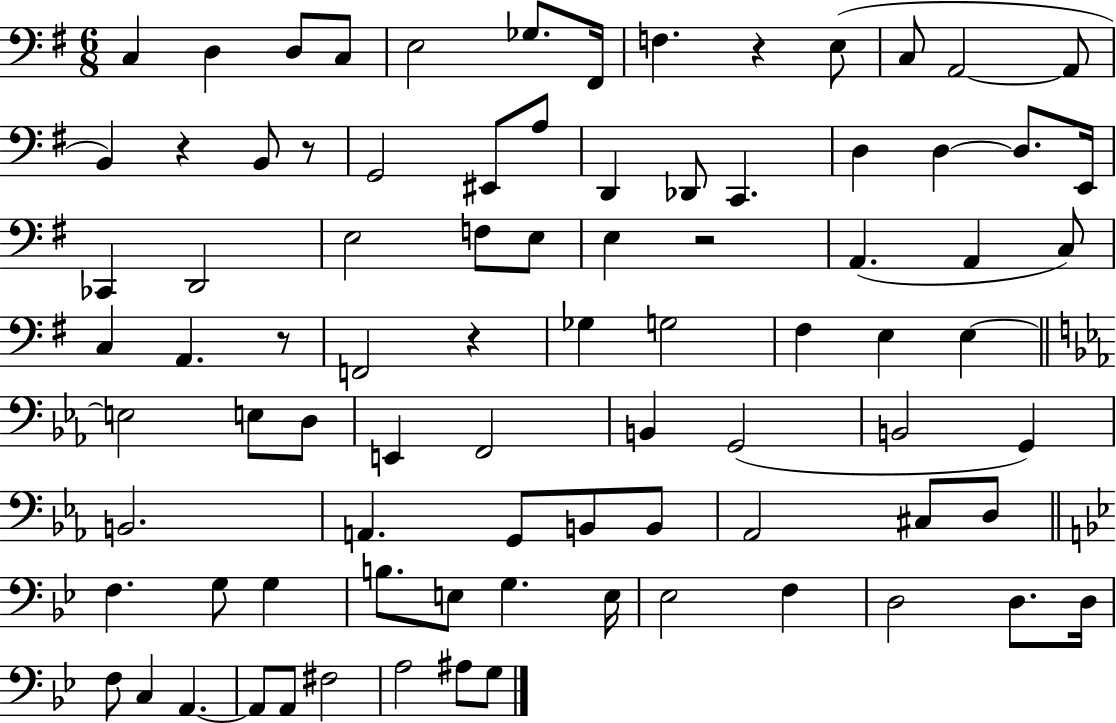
{
  \clef bass
  \numericTimeSignature
  \time 6/8
  \key g \major
  c4 d4 d8 c8 | e2 ges8. fis,16 | f4. r4 e8( | c8 a,2~ a,8 | \break b,4) r4 b,8 r8 | g,2 eis,8 a8 | d,4 des,8 c,4. | d4 d4~ d8. e,16 | \break ces,4 d,2 | e2 f8 e8 | e4 r2 | a,4.( a,4 c8) | \break c4 a,4. r8 | f,2 r4 | ges4 g2 | fis4 e4 e4~ | \break \bar "||" \break \key ees \major e2 e8 d8 | e,4 f,2 | b,4 g,2( | b,2 g,4) | \break b,2. | a,4. g,8 b,8 b,8 | aes,2 cis8 d8 | \bar "||" \break \key bes \major f4. g8 g4 | b8. e8 g4. e16 | ees2 f4 | d2 d8. d16 | \break f8 c4 a,4.~ | a,8 a,8 fis2 | a2 ais8 g8 | \bar "|."
}